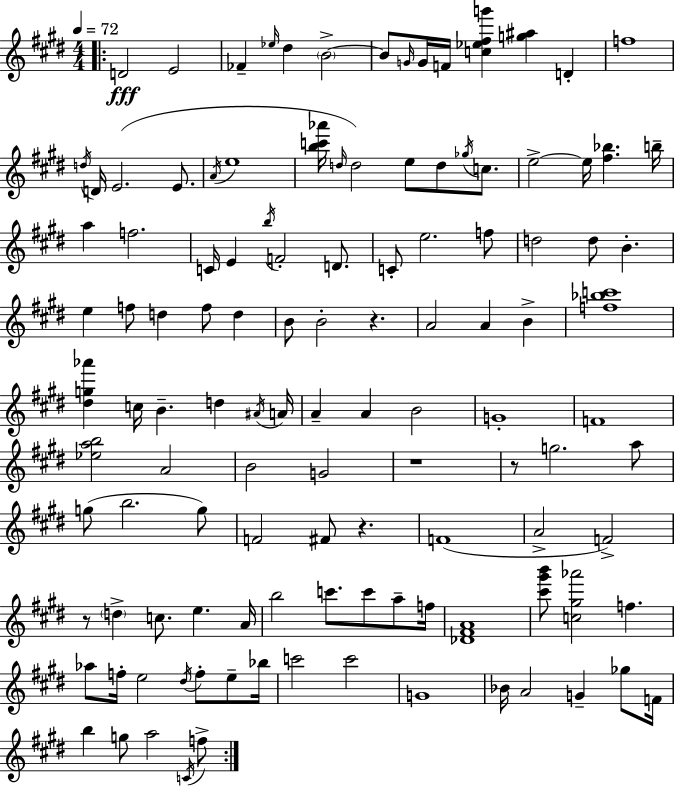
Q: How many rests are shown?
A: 5